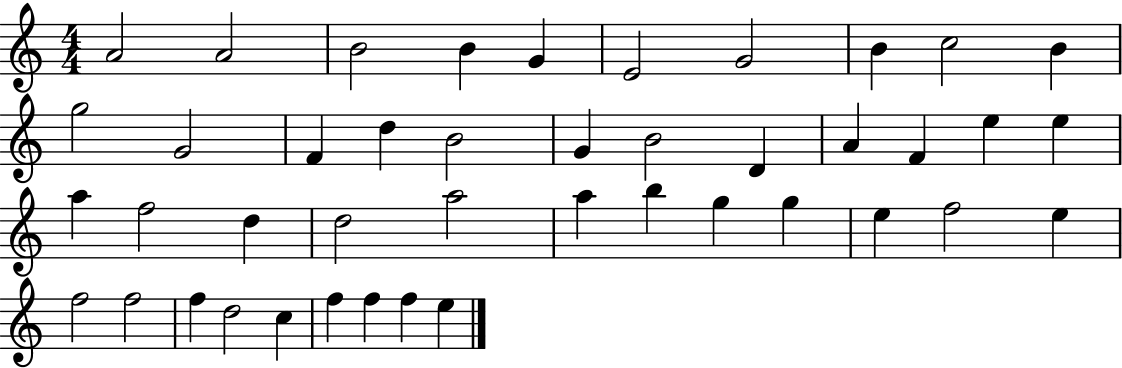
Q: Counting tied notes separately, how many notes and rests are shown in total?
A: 43